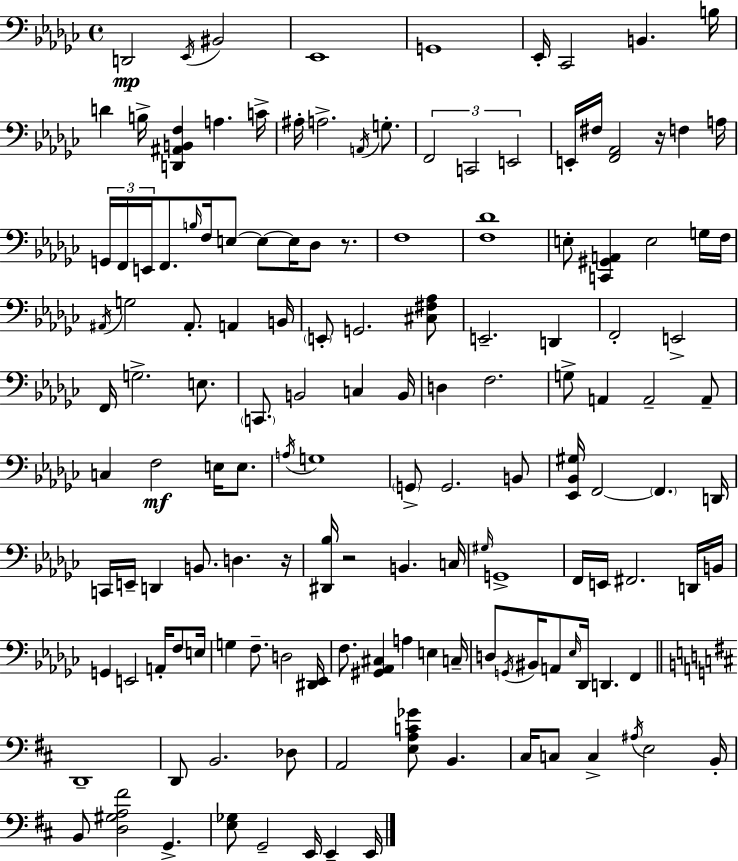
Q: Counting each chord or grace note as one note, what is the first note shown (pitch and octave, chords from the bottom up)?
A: D2